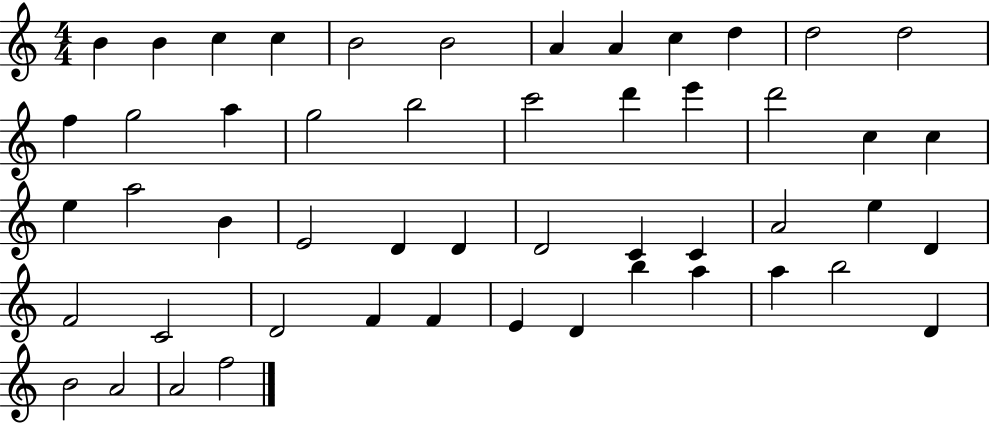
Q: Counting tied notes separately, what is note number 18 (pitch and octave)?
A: C6